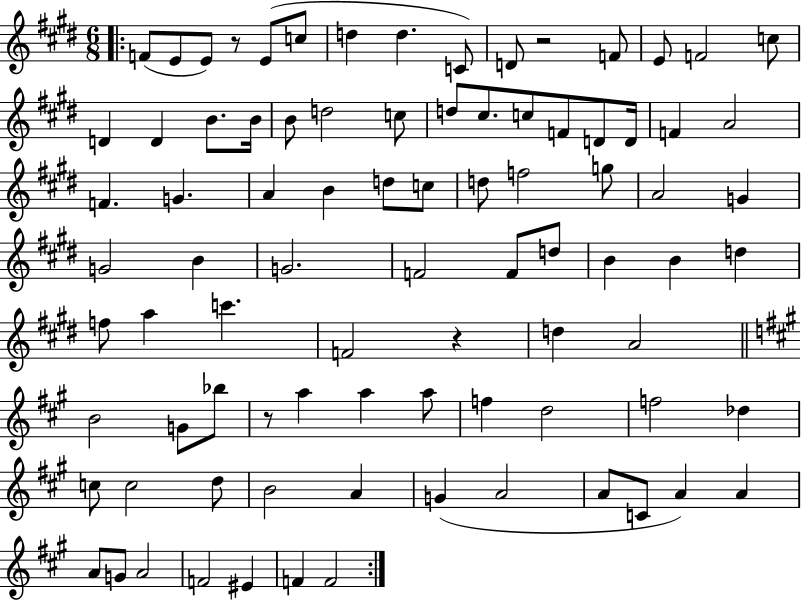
F4/e E4/e E4/e R/e E4/e C5/e D5/q D5/q. C4/e D4/e R/h F4/e E4/e F4/h C5/e D4/q D4/q B4/e. B4/s B4/e D5/h C5/e D5/e C#5/e. C5/e F4/e D4/e D4/s F4/q A4/h F4/q. G4/q. A4/q B4/q D5/e C5/e D5/e F5/h G5/e A4/h G4/q G4/h B4/q G4/h. F4/h F4/e D5/e B4/q B4/q D5/q F5/e A5/q C6/q. F4/h R/q D5/q A4/h B4/h G4/e Bb5/e R/e A5/q A5/q A5/e F5/q D5/h F5/h Db5/q C5/e C5/h D5/e B4/h A4/q G4/q A4/h A4/e C4/e A4/q A4/q A4/e G4/e A4/h F4/h E#4/q F4/q F4/h